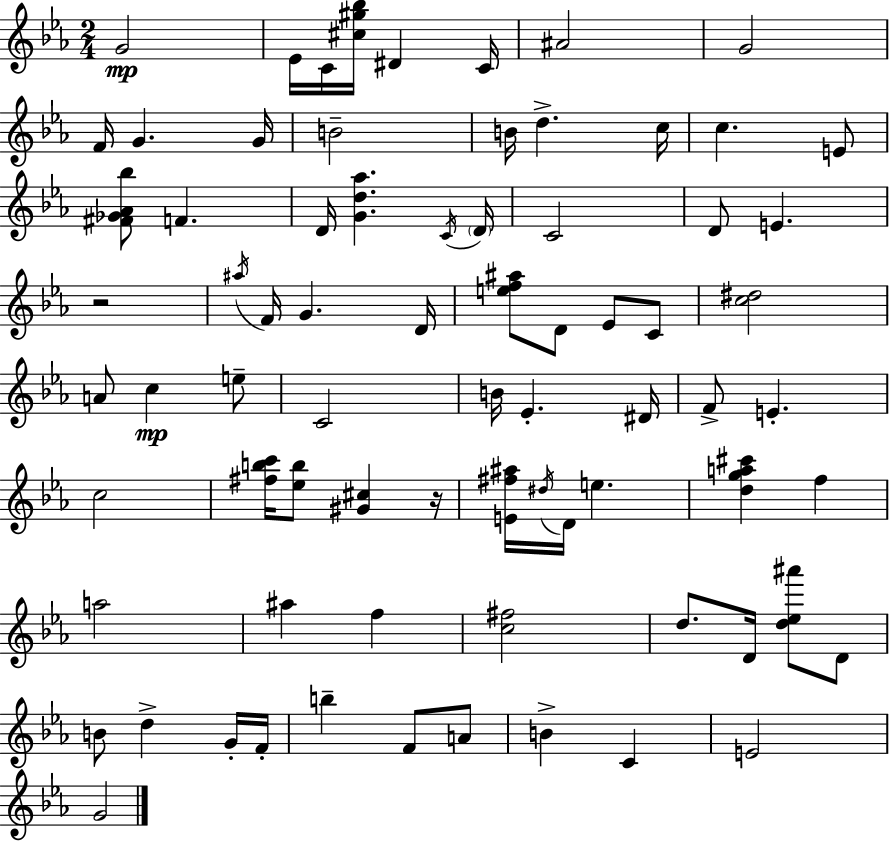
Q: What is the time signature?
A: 2/4